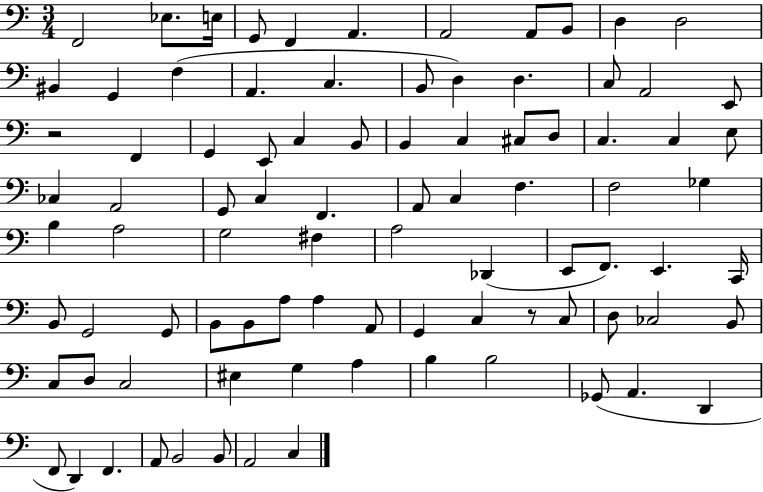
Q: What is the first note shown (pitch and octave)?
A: F2